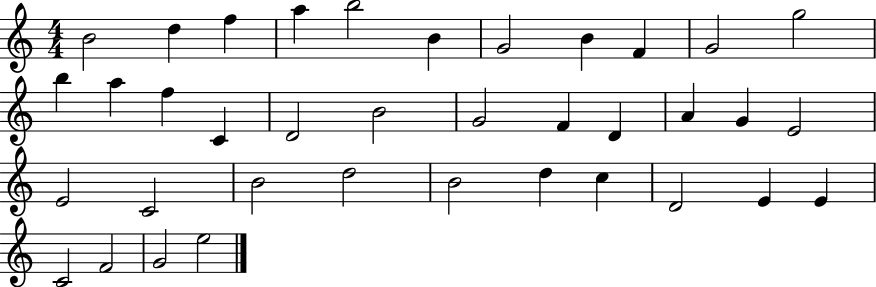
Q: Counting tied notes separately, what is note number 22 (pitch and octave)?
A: G4